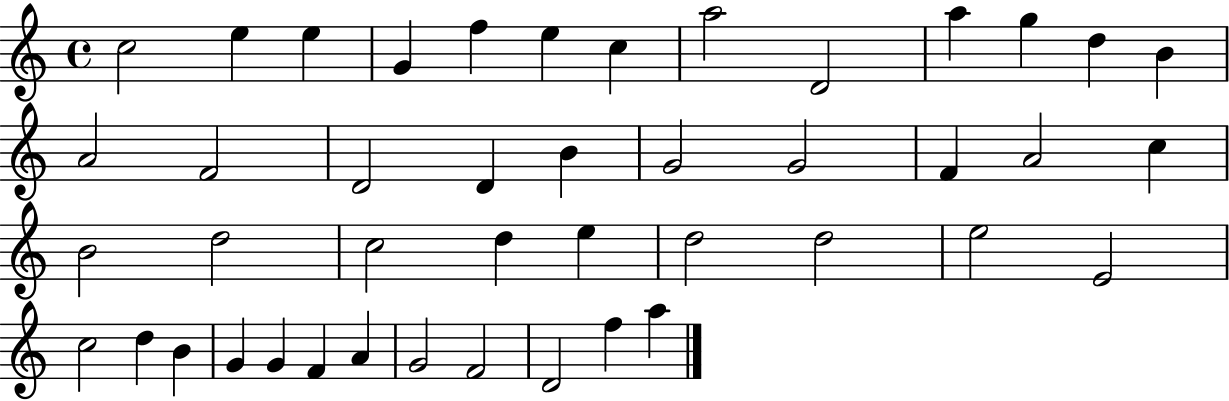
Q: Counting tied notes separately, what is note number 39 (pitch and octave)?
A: A4